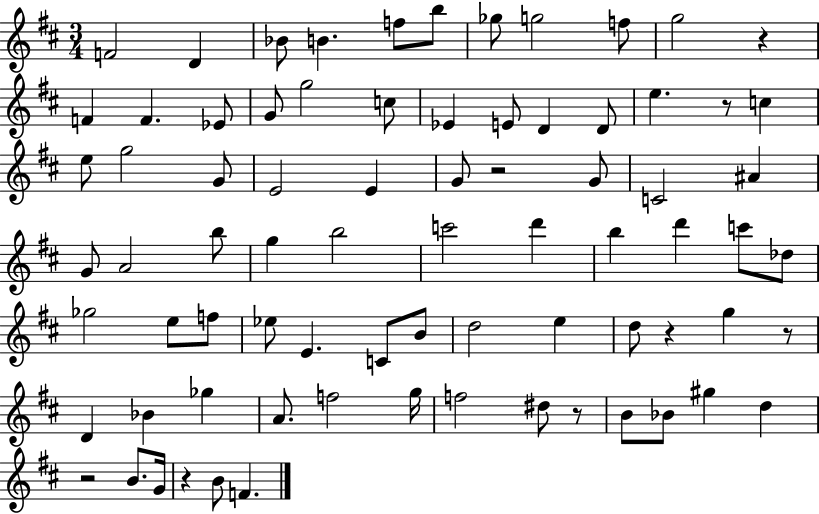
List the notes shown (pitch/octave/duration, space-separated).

F4/h D4/q Bb4/e B4/q. F5/e B5/e Gb5/e G5/h F5/e G5/h R/q F4/q F4/q. Eb4/e G4/e G5/h C5/e Eb4/q E4/e D4/q D4/e E5/q. R/e C5/q E5/e G5/h G4/e E4/h E4/q G4/e R/h G4/e C4/h A#4/q G4/e A4/h B5/e G5/q B5/h C6/h D6/q B5/q D6/q C6/e Db5/e Gb5/h E5/e F5/e Eb5/e E4/q. C4/e B4/e D5/h E5/q D5/e R/q G5/q R/e D4/q Bb4/q Gb5/q A4/e. F5/h G5/s F5/h D#5/e R/e B4/e Bb4/e G#5/q D5/q R/h B4/e. G4/s R/q B4/e F4/q.